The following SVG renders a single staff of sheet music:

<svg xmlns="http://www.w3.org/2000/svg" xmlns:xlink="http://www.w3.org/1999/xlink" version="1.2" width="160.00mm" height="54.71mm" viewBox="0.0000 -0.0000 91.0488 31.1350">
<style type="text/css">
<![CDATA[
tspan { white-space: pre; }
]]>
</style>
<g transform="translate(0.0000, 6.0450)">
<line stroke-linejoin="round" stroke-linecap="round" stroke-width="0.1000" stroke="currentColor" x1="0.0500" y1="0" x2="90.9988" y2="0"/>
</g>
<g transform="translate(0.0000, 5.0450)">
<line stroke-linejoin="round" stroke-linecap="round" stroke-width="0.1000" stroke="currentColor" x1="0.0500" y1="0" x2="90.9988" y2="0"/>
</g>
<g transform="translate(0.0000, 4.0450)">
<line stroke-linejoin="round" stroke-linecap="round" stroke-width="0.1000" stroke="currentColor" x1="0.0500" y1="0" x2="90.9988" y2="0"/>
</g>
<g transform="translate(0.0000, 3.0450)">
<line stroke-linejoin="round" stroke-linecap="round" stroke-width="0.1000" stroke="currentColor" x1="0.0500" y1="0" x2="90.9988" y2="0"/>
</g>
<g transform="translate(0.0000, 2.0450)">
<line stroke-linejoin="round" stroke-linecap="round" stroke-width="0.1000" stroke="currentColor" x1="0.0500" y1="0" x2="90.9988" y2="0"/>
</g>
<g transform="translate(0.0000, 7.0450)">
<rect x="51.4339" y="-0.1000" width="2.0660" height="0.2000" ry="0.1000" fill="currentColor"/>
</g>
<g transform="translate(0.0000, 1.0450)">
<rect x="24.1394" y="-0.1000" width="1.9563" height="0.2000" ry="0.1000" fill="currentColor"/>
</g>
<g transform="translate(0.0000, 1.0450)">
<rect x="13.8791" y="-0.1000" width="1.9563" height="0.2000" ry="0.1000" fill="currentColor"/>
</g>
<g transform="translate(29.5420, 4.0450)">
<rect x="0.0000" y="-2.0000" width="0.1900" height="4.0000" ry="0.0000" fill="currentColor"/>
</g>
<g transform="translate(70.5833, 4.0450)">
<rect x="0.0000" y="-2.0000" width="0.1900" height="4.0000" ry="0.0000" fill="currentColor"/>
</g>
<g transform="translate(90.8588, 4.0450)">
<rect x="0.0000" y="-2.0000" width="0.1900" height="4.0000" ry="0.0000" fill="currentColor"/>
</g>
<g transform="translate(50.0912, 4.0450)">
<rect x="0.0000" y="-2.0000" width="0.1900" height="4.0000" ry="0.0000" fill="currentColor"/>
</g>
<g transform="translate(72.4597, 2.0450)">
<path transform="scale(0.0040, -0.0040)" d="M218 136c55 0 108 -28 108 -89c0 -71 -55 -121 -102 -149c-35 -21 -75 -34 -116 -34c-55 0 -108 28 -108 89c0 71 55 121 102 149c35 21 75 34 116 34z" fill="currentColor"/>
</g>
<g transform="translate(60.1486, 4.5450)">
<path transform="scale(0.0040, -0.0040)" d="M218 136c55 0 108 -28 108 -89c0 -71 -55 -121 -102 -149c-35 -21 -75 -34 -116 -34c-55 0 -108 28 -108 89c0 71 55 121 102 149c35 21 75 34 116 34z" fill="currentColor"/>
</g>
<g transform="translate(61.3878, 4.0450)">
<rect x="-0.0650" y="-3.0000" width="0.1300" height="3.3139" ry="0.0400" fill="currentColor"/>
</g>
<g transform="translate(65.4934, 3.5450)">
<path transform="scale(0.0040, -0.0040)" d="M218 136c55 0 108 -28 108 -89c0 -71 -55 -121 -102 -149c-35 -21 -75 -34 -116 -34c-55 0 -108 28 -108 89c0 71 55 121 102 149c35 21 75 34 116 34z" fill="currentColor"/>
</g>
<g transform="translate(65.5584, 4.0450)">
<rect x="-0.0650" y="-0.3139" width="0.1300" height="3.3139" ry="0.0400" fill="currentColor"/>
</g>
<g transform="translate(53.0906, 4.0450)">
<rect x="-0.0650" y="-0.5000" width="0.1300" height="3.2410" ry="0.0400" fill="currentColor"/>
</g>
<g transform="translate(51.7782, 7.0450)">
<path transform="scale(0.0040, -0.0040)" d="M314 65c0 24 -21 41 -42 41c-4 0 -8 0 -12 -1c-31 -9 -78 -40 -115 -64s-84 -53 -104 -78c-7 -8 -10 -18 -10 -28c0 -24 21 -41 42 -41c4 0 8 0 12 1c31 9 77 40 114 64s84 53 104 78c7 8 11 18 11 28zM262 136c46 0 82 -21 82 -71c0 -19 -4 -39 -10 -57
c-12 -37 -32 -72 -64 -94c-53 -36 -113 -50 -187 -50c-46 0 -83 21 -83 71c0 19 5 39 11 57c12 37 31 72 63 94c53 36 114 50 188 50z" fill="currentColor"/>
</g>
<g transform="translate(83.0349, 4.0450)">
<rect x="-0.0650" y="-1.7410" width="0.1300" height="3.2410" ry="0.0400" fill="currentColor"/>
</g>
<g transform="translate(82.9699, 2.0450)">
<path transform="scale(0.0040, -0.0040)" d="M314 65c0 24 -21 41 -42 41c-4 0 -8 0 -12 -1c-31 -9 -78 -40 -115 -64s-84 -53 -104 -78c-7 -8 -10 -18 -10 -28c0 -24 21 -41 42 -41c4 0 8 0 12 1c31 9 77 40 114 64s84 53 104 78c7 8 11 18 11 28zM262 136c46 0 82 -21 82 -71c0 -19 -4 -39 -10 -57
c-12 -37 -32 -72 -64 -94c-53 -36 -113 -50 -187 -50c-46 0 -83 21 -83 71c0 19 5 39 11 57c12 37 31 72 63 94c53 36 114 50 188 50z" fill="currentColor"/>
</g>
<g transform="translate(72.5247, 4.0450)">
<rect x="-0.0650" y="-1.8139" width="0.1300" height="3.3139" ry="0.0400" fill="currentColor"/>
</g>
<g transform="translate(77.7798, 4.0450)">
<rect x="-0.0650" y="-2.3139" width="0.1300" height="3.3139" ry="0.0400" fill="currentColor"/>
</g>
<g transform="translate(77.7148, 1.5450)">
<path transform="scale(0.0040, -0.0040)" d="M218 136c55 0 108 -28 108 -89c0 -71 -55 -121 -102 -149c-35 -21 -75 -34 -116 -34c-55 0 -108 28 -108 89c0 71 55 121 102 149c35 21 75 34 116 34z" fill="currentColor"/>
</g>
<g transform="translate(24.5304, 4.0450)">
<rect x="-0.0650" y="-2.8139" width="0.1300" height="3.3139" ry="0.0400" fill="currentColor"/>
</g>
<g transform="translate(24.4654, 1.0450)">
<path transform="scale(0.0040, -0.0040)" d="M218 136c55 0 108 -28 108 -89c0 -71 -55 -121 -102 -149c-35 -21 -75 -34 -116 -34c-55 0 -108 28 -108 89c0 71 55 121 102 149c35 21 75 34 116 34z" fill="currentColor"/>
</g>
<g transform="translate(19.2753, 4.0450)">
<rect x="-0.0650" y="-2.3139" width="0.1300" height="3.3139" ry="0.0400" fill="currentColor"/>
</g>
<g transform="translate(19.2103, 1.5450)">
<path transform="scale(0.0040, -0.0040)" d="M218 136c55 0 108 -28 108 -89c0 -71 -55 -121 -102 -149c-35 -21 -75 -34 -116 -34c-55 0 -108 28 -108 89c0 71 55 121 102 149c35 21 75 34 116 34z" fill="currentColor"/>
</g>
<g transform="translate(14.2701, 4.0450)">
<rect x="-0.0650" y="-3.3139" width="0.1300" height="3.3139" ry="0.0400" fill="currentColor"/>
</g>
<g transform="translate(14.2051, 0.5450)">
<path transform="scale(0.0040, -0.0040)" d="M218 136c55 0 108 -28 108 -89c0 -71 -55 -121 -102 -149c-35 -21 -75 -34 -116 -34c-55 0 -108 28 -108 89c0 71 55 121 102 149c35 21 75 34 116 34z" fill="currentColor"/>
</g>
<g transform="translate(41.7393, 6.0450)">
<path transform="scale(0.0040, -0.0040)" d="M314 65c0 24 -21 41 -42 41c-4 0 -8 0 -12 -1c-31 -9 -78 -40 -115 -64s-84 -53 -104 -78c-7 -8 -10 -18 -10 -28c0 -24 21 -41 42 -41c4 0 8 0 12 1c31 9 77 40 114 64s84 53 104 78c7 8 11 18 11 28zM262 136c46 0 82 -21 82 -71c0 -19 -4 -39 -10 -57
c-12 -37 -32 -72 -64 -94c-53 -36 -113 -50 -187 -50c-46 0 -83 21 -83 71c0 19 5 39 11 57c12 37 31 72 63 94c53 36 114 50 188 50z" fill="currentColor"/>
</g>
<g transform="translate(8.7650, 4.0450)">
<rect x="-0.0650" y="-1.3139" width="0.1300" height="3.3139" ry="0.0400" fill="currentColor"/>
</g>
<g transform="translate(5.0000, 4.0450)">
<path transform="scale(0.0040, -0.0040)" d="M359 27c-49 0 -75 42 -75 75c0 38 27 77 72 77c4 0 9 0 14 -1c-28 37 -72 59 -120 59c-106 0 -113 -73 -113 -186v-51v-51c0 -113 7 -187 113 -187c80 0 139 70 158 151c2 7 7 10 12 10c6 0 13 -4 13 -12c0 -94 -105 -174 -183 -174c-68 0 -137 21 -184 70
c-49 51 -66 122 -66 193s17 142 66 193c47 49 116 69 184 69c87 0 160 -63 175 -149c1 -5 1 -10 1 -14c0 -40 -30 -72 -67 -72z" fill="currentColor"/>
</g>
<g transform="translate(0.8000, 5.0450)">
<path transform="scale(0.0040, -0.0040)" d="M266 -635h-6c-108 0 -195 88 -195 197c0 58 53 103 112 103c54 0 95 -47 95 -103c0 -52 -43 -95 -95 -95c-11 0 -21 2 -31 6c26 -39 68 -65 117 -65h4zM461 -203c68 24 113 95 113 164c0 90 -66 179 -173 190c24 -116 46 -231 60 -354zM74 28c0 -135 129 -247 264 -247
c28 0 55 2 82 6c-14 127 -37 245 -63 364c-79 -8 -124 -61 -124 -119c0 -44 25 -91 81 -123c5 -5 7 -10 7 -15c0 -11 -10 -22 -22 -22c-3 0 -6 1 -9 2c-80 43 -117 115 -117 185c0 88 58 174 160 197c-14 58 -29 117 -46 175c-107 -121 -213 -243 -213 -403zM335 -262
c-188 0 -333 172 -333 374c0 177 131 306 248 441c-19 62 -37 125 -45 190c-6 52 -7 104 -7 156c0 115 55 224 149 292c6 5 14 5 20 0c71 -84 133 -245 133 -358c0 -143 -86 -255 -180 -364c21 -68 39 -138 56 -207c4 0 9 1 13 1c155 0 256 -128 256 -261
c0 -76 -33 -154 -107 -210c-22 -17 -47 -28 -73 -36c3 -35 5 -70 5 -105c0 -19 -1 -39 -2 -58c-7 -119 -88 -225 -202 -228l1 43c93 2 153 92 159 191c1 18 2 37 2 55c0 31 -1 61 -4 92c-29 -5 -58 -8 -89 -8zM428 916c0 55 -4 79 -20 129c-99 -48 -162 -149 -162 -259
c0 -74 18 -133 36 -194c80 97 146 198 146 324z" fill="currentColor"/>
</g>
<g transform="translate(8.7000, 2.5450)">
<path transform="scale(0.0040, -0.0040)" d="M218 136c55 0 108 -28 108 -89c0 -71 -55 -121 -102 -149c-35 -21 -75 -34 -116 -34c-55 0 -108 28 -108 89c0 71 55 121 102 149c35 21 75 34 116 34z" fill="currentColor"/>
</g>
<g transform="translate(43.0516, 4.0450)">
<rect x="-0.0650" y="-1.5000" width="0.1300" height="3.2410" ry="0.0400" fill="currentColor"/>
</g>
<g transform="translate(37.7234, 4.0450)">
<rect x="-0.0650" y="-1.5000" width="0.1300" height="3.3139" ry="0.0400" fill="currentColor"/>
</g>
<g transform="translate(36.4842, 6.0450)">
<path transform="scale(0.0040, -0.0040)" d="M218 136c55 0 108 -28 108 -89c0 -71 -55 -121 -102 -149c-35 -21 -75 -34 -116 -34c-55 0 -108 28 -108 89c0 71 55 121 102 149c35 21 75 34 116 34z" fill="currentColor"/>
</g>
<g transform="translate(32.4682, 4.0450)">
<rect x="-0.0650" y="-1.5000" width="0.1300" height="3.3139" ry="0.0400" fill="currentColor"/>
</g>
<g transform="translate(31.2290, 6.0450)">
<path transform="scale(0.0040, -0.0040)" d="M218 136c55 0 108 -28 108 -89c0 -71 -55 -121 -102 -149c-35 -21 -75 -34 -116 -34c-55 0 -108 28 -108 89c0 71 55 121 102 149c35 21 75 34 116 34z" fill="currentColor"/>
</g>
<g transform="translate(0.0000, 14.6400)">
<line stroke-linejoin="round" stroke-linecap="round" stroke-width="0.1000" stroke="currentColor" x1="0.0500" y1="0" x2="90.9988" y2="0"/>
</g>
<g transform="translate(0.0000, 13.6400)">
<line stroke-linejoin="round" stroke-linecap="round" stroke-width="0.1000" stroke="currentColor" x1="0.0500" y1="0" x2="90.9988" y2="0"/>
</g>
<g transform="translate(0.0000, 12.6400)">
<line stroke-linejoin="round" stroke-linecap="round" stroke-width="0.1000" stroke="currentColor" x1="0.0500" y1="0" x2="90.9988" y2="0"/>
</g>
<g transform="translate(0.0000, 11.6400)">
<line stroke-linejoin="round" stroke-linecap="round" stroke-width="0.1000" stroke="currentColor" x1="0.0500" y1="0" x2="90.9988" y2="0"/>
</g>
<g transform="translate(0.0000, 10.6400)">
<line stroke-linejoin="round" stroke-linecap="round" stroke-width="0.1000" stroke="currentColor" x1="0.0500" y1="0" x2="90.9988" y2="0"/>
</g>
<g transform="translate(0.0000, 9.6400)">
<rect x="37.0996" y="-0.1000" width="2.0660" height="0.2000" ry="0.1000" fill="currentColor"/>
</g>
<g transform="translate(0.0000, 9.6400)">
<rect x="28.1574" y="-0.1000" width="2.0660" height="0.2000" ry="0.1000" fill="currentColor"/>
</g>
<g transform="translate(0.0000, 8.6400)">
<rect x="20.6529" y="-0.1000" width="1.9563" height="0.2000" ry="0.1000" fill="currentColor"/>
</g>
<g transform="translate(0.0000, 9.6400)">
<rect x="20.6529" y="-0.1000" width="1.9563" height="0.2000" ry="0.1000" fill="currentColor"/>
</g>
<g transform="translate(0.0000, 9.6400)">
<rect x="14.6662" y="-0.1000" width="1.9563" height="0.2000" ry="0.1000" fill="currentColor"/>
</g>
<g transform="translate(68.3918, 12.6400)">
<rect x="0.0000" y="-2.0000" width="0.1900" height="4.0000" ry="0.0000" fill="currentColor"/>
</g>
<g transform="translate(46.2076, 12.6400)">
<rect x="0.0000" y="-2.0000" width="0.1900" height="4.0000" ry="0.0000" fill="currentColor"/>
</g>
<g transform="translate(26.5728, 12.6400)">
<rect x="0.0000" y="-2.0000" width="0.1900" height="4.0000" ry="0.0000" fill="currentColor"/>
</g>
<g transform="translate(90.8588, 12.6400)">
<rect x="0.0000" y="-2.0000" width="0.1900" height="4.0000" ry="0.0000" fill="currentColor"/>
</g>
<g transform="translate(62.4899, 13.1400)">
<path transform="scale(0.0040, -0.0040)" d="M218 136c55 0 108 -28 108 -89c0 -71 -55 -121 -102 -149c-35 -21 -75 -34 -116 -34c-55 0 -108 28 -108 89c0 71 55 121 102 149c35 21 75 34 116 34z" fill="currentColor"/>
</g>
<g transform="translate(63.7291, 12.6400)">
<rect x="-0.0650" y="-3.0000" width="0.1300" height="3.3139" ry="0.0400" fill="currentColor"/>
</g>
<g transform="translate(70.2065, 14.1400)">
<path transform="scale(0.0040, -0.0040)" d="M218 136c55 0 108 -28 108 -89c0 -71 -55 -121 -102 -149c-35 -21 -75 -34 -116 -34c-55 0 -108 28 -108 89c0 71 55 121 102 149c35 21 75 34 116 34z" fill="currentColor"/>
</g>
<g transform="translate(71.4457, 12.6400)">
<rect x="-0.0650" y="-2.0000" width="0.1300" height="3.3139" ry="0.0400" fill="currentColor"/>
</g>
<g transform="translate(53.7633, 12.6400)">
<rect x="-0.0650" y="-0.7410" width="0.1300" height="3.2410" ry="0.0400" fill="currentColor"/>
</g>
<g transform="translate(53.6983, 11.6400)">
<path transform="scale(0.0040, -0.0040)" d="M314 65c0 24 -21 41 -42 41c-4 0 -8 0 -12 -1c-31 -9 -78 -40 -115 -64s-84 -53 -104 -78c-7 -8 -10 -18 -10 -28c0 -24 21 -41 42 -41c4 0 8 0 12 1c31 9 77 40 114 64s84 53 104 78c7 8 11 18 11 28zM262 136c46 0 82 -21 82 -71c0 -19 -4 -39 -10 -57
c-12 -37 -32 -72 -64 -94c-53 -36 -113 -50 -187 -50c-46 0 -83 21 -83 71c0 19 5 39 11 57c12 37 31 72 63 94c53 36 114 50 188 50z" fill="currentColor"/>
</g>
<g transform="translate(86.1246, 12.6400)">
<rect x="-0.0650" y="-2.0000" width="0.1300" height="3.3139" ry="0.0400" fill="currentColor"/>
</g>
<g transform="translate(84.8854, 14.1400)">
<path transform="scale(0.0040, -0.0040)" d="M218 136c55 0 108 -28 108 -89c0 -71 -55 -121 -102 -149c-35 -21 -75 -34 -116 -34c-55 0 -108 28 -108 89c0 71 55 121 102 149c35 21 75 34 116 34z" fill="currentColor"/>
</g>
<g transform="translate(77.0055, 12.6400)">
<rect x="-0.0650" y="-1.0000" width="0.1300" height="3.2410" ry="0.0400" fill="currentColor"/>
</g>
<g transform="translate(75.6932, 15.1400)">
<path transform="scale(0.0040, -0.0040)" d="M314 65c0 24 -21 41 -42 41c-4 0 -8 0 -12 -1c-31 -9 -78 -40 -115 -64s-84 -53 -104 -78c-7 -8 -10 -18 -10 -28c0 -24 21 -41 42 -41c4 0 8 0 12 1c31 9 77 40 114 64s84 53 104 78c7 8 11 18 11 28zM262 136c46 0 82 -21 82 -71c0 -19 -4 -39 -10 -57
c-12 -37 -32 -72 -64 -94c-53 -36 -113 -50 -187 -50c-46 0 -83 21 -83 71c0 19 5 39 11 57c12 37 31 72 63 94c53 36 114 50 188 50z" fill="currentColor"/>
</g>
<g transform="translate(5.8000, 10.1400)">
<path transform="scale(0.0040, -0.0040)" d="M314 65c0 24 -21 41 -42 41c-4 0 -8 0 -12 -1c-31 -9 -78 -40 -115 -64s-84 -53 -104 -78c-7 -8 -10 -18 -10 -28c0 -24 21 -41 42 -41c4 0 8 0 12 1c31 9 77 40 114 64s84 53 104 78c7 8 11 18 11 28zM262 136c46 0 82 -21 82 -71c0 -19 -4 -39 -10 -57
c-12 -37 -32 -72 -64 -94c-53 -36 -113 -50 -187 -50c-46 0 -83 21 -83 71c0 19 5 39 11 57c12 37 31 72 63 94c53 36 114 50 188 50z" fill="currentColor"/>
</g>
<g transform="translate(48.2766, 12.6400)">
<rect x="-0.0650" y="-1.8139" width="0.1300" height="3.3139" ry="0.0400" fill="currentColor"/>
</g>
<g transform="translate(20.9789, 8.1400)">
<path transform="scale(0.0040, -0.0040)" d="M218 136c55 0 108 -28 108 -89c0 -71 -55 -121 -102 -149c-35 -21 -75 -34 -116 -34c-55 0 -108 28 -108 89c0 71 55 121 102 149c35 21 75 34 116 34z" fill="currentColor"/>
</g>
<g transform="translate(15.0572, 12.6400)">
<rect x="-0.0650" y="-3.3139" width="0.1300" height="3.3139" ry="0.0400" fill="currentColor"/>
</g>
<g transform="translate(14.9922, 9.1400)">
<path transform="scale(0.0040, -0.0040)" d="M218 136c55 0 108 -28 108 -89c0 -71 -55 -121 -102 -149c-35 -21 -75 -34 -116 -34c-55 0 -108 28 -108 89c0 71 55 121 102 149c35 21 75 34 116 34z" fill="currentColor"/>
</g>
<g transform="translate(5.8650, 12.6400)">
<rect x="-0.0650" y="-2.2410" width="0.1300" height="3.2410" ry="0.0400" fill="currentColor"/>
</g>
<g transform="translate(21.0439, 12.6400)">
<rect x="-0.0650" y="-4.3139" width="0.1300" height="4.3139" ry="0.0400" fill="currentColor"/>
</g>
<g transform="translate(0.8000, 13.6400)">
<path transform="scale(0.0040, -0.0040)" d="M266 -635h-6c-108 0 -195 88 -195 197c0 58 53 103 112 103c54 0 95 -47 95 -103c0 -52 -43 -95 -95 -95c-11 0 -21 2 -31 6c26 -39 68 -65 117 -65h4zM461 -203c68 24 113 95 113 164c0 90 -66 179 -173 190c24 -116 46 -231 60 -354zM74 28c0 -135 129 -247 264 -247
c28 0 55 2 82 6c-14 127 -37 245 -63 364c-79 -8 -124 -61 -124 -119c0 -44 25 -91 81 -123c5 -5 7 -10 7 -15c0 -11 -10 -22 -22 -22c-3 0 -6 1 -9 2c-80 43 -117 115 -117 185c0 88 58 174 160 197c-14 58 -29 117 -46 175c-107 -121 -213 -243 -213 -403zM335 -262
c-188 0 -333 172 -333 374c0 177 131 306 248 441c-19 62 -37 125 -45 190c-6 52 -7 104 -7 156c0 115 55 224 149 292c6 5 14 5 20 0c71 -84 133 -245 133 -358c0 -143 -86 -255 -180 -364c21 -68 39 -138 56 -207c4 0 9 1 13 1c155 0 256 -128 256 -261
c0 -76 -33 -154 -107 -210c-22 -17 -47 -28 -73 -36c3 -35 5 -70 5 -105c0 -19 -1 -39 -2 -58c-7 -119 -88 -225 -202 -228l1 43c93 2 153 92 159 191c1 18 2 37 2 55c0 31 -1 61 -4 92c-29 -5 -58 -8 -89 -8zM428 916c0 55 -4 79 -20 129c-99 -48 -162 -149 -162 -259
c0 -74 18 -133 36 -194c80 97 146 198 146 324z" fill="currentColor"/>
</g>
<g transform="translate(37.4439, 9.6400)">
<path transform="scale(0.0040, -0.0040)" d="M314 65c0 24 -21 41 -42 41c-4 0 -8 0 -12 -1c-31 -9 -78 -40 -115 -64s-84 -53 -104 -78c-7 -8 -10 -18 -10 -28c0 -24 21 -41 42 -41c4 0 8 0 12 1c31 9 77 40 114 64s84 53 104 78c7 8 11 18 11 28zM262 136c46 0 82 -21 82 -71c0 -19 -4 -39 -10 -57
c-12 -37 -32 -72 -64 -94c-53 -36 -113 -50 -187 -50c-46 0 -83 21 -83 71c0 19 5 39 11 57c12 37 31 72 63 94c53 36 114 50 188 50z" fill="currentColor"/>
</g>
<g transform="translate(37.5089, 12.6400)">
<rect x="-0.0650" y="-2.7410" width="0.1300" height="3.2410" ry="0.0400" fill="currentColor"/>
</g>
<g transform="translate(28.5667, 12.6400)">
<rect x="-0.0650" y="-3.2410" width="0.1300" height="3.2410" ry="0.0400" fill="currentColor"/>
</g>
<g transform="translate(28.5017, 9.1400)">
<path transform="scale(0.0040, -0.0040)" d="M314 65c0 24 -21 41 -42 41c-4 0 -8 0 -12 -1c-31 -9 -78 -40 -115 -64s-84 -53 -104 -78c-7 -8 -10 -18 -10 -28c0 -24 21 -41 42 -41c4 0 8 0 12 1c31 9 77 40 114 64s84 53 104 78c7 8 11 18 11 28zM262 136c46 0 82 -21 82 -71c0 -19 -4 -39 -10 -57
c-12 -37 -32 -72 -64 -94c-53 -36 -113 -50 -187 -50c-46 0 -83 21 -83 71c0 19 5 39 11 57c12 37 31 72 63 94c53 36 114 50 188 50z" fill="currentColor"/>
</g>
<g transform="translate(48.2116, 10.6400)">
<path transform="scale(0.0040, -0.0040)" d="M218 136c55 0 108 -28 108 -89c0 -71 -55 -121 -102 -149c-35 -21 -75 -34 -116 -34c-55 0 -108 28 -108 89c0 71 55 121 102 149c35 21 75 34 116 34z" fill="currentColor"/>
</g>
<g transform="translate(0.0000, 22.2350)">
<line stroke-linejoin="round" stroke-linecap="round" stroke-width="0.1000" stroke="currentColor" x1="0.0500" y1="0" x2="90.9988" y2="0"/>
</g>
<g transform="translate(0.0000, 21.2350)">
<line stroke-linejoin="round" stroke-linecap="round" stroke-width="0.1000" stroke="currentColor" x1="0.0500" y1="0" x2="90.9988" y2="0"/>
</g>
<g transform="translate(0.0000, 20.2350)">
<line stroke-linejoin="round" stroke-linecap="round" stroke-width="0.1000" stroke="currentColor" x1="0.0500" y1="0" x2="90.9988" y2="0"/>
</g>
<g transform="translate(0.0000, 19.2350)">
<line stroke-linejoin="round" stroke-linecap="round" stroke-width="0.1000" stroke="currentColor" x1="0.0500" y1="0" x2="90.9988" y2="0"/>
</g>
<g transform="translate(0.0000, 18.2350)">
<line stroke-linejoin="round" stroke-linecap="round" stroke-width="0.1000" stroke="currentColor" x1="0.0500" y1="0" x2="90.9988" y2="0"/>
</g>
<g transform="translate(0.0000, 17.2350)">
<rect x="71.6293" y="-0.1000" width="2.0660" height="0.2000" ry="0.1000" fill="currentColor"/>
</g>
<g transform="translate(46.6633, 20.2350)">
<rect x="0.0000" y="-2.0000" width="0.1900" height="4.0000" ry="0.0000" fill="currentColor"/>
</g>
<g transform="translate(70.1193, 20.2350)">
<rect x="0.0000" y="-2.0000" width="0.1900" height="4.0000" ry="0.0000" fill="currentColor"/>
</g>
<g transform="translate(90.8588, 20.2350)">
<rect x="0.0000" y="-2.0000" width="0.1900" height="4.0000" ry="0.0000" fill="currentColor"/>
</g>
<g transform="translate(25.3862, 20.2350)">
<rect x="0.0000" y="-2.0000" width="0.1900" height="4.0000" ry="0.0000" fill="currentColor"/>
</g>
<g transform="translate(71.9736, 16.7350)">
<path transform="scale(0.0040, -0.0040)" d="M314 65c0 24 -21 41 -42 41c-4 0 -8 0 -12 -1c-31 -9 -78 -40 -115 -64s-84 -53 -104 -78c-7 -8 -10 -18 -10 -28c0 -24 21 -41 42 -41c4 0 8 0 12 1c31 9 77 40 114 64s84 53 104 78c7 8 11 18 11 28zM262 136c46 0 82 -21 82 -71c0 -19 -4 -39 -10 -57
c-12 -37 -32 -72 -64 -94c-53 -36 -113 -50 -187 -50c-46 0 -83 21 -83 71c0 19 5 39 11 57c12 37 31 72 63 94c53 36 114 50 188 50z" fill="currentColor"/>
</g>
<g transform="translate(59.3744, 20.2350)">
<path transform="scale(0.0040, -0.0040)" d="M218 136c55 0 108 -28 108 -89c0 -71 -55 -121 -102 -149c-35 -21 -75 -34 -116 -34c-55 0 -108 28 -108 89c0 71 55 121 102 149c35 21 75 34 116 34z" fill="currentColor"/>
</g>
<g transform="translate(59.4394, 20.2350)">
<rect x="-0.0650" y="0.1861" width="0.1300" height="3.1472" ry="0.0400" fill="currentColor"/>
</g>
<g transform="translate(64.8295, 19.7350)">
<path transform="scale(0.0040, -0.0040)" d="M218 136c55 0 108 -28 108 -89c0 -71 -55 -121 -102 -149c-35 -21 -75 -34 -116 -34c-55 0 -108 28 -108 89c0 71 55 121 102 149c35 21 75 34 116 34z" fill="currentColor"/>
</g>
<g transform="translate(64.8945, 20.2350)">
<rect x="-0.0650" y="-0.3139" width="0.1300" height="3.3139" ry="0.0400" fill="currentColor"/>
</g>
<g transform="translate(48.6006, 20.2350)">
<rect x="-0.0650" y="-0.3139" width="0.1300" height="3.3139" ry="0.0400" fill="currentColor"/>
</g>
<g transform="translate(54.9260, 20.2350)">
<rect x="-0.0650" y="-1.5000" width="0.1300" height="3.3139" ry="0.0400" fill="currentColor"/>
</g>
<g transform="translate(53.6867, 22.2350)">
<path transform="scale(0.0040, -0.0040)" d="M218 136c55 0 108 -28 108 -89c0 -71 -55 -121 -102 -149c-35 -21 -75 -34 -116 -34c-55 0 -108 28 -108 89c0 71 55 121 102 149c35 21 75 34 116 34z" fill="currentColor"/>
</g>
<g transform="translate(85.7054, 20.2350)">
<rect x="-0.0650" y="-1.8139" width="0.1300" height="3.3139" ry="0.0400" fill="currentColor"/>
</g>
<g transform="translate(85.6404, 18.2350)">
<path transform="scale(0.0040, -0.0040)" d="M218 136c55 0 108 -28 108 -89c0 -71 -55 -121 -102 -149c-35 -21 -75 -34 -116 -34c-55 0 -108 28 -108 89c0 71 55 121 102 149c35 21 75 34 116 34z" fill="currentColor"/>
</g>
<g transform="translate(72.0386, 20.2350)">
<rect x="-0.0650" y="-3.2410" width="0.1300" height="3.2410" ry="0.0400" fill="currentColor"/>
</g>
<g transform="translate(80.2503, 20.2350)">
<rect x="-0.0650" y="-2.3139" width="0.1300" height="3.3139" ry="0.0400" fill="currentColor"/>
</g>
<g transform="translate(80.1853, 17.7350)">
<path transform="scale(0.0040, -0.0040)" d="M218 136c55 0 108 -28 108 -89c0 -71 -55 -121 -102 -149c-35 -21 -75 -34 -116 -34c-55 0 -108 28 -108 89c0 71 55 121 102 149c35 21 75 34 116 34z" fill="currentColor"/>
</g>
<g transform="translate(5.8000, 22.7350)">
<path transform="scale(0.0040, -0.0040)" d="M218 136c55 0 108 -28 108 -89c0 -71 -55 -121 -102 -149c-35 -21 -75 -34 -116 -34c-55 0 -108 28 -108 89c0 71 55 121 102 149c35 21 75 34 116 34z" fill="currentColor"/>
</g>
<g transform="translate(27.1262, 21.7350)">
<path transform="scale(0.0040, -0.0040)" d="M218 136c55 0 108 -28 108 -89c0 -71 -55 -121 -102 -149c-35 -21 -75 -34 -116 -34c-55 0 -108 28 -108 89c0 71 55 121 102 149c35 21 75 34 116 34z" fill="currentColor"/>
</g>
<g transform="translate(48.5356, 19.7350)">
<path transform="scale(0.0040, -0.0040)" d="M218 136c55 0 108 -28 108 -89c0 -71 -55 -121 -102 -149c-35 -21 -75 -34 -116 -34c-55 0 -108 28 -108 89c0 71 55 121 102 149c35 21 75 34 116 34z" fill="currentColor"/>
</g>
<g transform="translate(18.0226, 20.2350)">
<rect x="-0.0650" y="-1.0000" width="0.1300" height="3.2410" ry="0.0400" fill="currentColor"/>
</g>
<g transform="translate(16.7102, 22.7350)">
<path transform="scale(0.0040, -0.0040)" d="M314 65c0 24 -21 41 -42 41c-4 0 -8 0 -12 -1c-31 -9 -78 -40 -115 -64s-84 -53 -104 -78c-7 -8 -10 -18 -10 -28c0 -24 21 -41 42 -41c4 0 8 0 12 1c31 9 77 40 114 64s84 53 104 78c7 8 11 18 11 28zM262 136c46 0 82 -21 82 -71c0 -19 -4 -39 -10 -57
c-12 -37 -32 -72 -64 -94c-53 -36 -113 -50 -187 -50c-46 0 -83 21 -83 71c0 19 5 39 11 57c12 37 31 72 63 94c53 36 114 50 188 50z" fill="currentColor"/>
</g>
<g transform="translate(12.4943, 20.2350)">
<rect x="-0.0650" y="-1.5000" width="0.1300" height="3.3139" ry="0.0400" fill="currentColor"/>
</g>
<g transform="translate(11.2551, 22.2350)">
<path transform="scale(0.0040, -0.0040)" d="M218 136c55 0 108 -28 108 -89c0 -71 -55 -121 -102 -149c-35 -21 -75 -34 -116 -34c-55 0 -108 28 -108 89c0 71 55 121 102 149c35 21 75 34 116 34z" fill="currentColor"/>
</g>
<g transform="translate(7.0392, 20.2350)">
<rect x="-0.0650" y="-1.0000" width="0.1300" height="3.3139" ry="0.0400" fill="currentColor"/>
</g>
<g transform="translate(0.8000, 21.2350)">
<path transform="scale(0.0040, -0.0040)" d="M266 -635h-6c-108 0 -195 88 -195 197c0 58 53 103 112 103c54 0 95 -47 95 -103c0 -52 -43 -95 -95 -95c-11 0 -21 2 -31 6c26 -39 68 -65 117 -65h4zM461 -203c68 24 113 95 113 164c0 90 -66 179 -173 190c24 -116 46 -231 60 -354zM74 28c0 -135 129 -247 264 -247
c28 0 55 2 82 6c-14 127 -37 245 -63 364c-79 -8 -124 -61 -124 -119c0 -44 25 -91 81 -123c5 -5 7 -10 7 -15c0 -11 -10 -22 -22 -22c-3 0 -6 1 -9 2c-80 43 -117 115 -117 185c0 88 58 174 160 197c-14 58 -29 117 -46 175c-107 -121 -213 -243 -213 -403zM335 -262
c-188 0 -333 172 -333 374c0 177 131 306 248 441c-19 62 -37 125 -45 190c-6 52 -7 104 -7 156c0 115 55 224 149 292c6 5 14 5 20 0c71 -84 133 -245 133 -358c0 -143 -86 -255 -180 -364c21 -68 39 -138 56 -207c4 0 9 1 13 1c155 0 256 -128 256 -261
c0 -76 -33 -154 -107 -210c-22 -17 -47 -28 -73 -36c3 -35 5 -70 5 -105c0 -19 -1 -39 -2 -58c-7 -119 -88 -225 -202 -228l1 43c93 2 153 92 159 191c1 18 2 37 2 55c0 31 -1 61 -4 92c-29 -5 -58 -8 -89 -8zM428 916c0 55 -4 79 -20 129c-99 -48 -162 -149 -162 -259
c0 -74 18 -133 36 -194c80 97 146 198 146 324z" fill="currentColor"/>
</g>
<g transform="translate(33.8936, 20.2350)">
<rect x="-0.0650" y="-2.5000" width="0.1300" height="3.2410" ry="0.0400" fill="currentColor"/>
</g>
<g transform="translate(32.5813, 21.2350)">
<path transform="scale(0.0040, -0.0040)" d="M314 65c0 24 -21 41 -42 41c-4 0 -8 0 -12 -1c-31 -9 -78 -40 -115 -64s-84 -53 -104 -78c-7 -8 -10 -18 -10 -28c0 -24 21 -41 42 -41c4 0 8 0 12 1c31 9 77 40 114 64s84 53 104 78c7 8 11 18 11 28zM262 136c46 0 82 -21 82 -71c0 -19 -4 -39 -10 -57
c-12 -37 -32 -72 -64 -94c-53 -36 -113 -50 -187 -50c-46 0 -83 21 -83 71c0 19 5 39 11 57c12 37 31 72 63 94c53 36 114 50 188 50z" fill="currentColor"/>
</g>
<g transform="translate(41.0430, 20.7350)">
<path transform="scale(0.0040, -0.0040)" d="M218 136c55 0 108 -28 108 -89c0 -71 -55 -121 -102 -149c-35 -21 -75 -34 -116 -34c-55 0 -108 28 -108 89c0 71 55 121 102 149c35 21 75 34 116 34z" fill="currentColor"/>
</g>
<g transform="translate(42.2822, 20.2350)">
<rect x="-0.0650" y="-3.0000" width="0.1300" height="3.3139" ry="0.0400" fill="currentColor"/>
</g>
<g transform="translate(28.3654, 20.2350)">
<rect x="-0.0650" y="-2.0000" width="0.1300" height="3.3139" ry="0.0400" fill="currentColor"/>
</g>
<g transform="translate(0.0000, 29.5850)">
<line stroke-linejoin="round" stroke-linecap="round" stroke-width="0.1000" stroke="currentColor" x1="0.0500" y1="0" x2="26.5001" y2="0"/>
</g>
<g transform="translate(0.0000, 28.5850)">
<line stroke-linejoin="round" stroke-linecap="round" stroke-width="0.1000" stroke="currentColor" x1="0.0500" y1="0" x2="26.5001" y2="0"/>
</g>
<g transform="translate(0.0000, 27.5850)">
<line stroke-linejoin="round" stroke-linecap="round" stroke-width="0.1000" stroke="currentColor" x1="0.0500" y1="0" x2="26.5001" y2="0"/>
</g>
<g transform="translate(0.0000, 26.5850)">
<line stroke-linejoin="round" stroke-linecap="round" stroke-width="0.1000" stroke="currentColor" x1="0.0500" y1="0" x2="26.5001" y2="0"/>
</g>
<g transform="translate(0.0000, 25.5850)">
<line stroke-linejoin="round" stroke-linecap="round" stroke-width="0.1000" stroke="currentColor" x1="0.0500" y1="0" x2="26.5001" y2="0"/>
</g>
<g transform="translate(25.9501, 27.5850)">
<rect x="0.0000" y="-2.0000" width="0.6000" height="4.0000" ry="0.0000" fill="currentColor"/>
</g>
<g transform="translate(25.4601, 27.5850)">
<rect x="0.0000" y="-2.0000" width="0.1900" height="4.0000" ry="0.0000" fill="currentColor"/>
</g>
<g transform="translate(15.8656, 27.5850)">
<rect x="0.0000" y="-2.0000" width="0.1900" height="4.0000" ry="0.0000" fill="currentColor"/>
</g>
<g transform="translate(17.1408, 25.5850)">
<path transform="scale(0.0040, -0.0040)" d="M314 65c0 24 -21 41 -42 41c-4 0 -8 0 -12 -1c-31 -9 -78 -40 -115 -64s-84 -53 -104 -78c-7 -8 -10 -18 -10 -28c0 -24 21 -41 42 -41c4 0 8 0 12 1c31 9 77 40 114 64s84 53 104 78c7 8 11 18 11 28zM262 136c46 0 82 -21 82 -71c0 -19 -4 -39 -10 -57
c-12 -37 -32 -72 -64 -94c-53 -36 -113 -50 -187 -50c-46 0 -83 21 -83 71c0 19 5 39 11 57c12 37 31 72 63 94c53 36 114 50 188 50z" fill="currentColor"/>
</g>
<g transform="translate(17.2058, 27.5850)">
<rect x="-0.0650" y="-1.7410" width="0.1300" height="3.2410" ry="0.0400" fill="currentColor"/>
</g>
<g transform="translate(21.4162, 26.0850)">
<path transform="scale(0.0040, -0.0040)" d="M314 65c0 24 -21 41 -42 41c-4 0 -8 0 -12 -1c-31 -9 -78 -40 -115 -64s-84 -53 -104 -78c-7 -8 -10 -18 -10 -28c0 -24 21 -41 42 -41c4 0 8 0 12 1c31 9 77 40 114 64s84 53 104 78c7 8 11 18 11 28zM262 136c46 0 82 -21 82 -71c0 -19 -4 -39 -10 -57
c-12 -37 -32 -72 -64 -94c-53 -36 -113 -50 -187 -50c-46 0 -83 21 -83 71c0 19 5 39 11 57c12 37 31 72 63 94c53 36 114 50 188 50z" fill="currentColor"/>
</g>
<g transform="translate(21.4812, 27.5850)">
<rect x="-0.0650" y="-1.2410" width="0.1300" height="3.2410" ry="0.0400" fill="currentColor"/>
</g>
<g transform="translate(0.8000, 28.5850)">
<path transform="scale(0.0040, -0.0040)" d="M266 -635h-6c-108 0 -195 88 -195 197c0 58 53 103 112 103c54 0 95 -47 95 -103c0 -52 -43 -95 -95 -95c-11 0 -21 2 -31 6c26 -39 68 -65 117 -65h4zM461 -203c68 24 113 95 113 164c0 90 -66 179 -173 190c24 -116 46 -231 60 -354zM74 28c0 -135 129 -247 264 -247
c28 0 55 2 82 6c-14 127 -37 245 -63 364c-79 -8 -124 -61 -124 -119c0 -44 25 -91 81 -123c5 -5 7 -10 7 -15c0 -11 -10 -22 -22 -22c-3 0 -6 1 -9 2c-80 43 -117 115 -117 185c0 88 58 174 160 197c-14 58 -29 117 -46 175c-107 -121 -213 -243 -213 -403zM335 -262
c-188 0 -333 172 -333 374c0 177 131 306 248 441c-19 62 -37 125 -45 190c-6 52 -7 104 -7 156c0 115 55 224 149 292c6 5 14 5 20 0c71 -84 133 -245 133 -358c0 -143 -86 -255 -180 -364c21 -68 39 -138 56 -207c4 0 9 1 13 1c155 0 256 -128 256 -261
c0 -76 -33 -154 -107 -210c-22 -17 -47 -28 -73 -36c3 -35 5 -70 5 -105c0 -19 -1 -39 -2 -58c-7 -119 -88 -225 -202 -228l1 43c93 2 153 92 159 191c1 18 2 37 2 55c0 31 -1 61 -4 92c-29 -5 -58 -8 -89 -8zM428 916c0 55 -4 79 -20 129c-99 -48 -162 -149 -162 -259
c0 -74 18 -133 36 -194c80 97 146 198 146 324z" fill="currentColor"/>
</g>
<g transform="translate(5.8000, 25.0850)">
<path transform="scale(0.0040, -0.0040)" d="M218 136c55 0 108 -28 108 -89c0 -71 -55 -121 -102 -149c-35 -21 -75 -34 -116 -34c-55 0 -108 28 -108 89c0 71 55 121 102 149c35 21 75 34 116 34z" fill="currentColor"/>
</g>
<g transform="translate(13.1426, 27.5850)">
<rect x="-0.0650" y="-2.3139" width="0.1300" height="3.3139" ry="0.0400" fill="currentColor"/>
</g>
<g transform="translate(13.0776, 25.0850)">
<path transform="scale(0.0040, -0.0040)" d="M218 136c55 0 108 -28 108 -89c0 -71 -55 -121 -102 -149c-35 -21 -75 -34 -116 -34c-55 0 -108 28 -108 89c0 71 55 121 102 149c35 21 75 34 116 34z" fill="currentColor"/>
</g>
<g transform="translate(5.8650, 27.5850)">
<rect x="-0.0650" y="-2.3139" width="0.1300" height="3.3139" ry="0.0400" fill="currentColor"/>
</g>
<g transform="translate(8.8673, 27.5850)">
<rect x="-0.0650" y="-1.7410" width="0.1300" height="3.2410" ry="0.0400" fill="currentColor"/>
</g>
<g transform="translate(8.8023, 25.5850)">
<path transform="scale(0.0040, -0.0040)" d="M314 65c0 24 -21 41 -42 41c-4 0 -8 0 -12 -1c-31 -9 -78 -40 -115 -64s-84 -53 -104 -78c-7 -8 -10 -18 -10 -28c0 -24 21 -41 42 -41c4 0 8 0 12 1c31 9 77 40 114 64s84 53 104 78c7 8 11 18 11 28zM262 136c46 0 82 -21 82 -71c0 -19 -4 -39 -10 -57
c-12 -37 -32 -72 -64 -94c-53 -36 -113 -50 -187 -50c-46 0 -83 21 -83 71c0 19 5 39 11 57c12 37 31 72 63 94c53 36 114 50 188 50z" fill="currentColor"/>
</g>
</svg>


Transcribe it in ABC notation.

X:1
T:
M:C
L:1/8
K:C
e2 b2 g2 a2 | E2 E2 E4 | C4 A2 c2 | f2 g2 f4 |
g4 b2 d'2 | b4 a4 | f2 d4 A2 | F2 D4 F2 |
D2 E2 D4 | F2 G4 A2 | c2 E2 B2 c2 | b4 g2 f2 |
g2 f4 g2 | f4 e4 |]